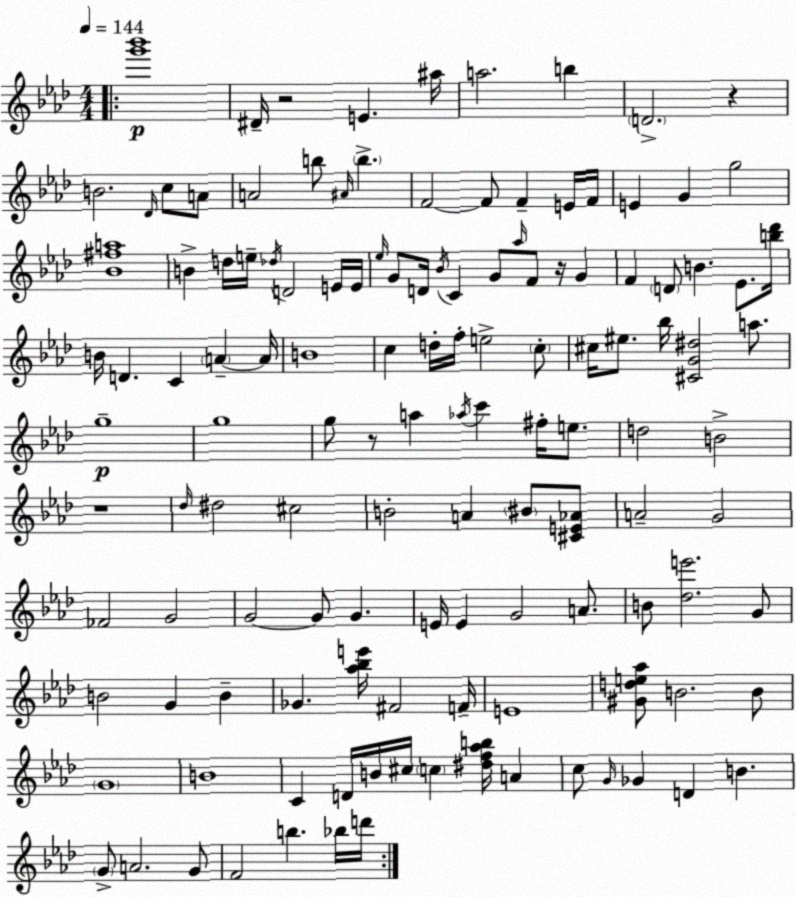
X:1
T:
M:4/4
L:1/8
Q:1/4=144
K:Fm
|: !p![g'b']8 | !tenuto!^D/2 z4 =E3 ^a/2 | =a6 =b2 | !accent!=D6 z2 |
=B6 {D/2} c =A | =A4 =b {^A/2} !accent!=b3 | F4- F !tenuto!F2 =E/2 F/2 | =E2 G2 g4 |
[B^f=a]8 | !accent!=B2 =d/2 !tenuto!=e/2 {/_d/2} =D4 =E/2 =E/2 | {e/2} G =D/2 {/B/2} C2 G {a/2} F z/2 G2 | F2 =D =B3 E3/2 [=b_d']/2 |
=B/2 =D3 C2 !tenuto!=A2- =A/2 | =B8 | c2 .=d/2 .f/2 !accent!=e4 .c | ^c/2 ^e3/2 b/2 [^CG^d]4 =a3/2 |
!p!!tenuto!g8 | g8 | g z =a2 {/_a/2} c'2 .^f/2 =e3/2 | =d4 !accent!=B4 |
z8 | {d/2} ^d4 ^c4 | .=B4 =A2 ^B [^C=E_A] | !tenuto!=A4 G4 |
_F4 G4 | G4- G G3 | =E/2 =E2 G4 =A3/2 | =B [d=e']6 G |
=B4 G2 !tenuto!=B2 | _G3 [ab=e']/2 ^F4 !tenuto!=F/2 | =E8 | [^G=d=ea] =B6 =B |
G8 | =B8 | C2 =D/2 =B/2 ^c/2 =c2 [^dfa=b]/2 =A2 | c {G/2} _G2 =D2 =B3 |
!accent!G =A6 G | F4 =b3 _b/2 =d'/2 :|